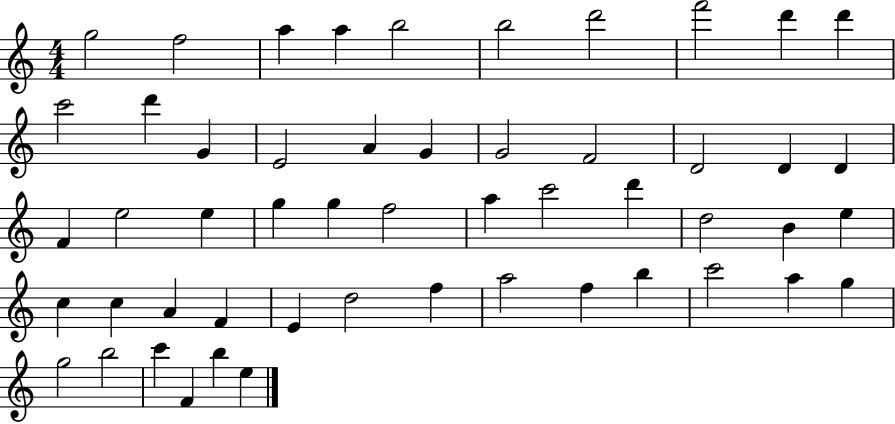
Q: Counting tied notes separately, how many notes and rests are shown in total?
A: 52